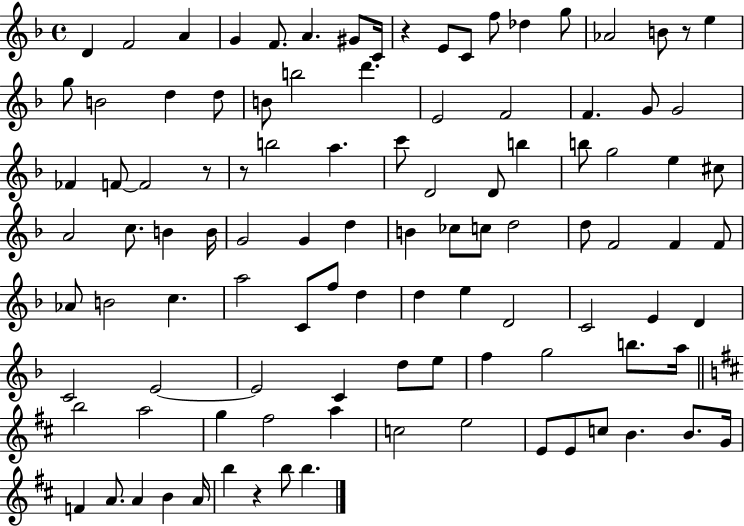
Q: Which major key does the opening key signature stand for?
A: F major